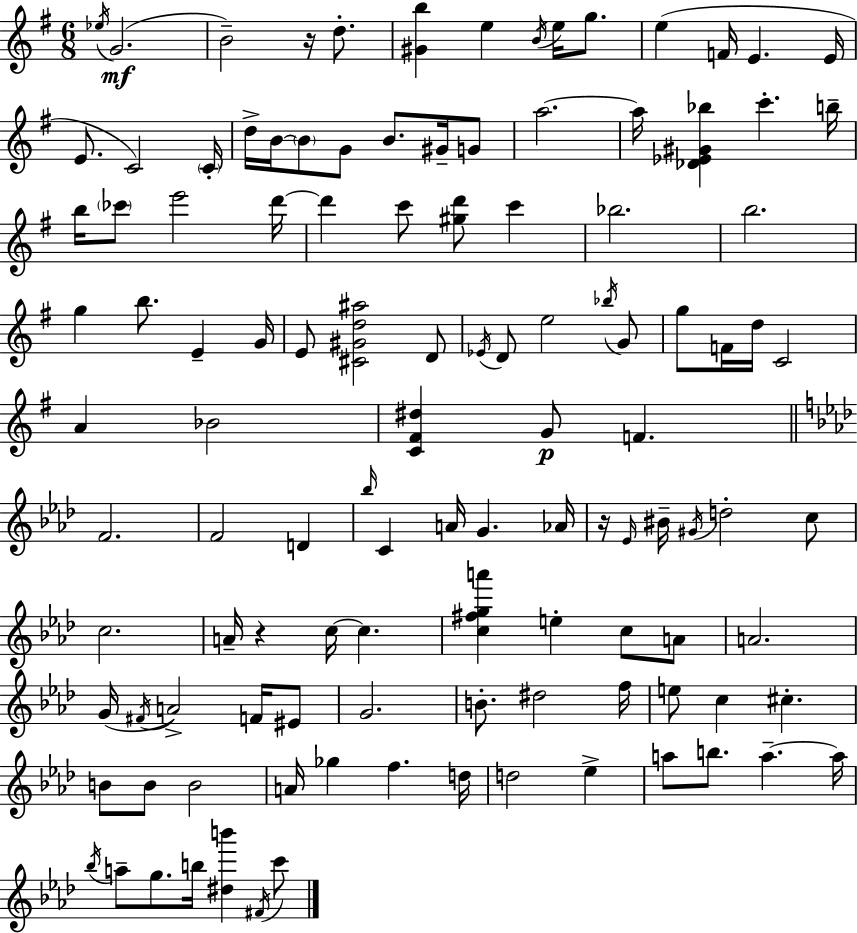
X:1
T:
M:6/8
L:1/8
K:G
{/_e/2} (!mf!G6 | !tenuto!B4) z/2 .d3/2 | [^Gb]2 e2 {/B/2} e/2 =g3/2 | (e2 =F/2 E3 E/2 |
E3/2 C4) .C/2 | !accent!d/2 B/2- B G B3/2 !tenuto!^G/2 =G | a6- | a/2 [_D_E^G_b]2 .c'3 !tenuto!=b/2 |
b/2 _c' e'4 d'/2- | d'2 c' [^gd'] c'2 | _b6 | b6 |
g2 b3/2 !tenuto!E2 G/2 | E [^C^Gd^a]4 D | {/_E/2} D =e4 {/_b/2} G | g =F/2 d/2 C4 |
A2 _B4 | [CF^d]2 !p!G =F3 ||
K:Fm
F6 | F4 =D2 | {b/2} C2 =A/2 G3 _A/2 | z/2 {E/2} !tenuto!^B/2 {/^G/2} .=d4 c |
c6 | !tenuto!=A/2 z2 c/2- c3 | [c^fg=a']2 .=e2 c =A | =A6 |
(G/2 {/^F/2} !accent!=A4) =F/2 ^E | G6 | .=B3/2 ^d4 f/2 | =e c2 .^c3 |
=B =B =B4 | =A/2 _g2 f3 =d/2 | =d4 !accent!e2 | =a =b3/2 !tenuto!=a3- =a/2 |
{/b/2} !tenuto!=a g3/2 =b/2 [^d=b']2 {/^F/2} c' |]